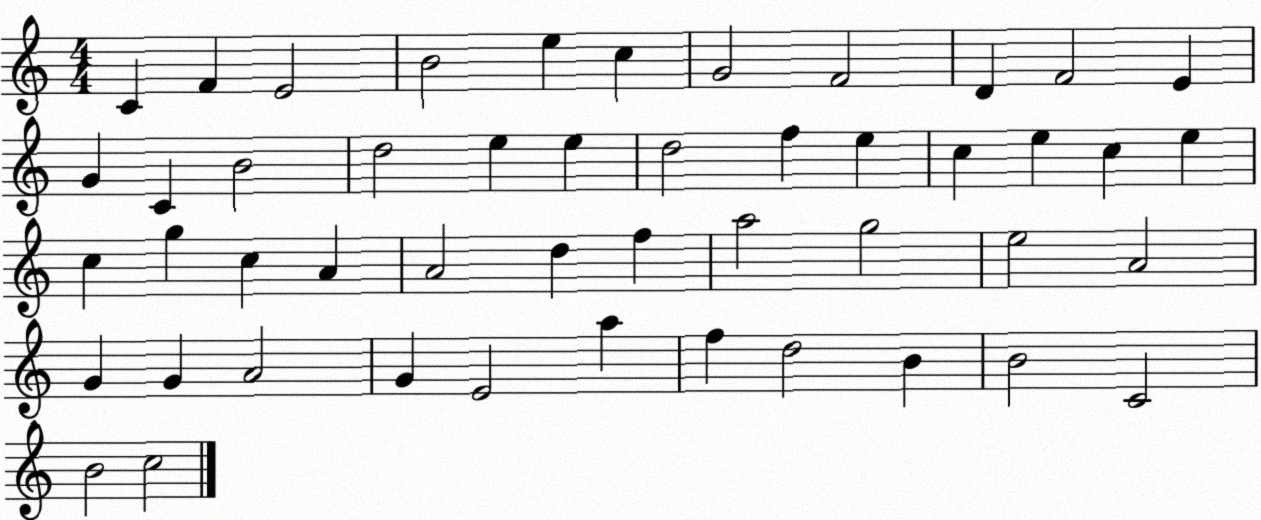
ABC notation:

X:1
T:
M:4/4
L:1/8
K:C
C2 F2 E4 | B4 e2 c2 | G4 F4 | D2 F4 E2 |
G2 C2 B4 | d4 e2 e2 | d4 f2 e2 | c2 e2 c2 e2 |
c2 g2 c2 A2 | A4 d2 f2 | a4 g4 | e4 A4 |
G2 G2 A4 | G2 E4 a2 | f2 d4 B2 | B4 C4 |
B4 c4 |]